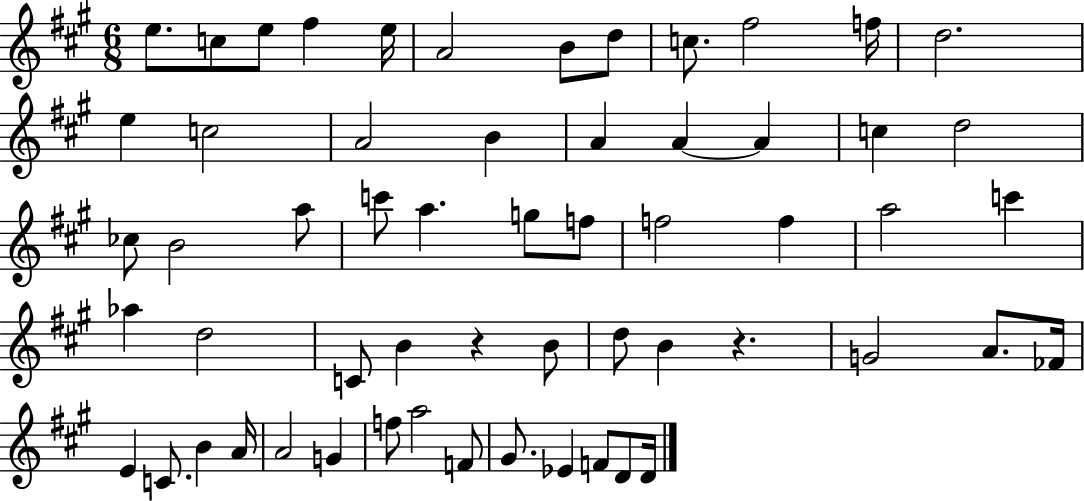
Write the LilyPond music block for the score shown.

{
  \clef treble
  \numericTimeSignature
  \time 6/8
  \key a \major
  e''8. c''8 e''8 fis''4 e''16 | a'2 b'8 d''8 | c''8. fis''2 f''16 | d''2. | \break e''4 c''2 | a'2 b'4 | a'4 a'4~ a'4 | c''4 d''2 | \break ces''8 b'2 a''8 | c'''8 a''4. g''8 f''8 | f''2 f''4 | a''2 c'''4 | \break aes''4 d''2 | c'8 b'4 r4 b'8 | d''8 b'4 r4. | g'2 a'8. fes'16 | \break e'4 c'8. b'4 a'16 | a'2 g'4 | f''8 a''2 f'8 | gis'8. ees'4 f'8 d'8 d'16 | \break \bar "|."
}